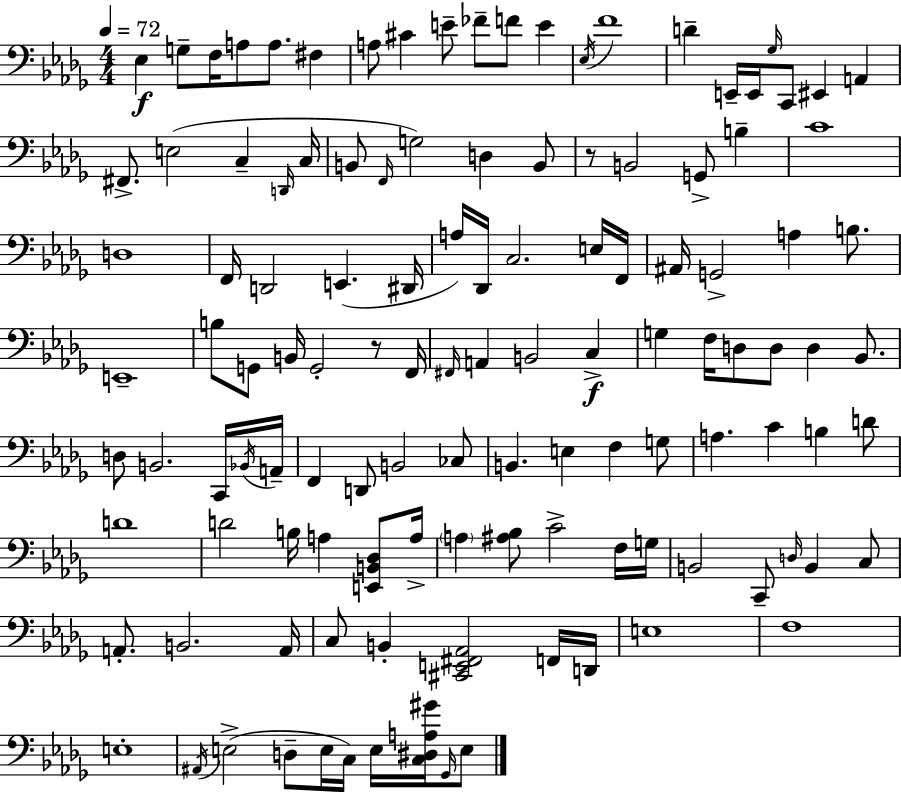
Eb3/q G3/e F3/s A3/e A3/e. F#3/q A3/e C#4/q E4/e Fb4/e F4/e E4/q {Eb3/s} F4/w D4/q E2/s E2/s {Gb3/s} C2/e E#2/q A2/q F#2/e. E3/h C3/q {D2/s} C3/s B2/e {F2/s} G3/h D3/q B2/e R/e B2/h G2/e B3/q C4/w D3/w F2/s D2/h E2/q. D#2/s A3/s Db2/s C3/h. E3/s F2/s A#2/s G2/h A3/q B3/e. E2/w B3/e G2/e B2/s G2/h R/e F2/s {F#2/s} A2/q B2/h C3/q G3/q F3/s D3/e D3/e D3/q Bb2/e. D3/e B2/h. C2/s {Bb2/s} A2/s F2/q D2/e B2/h Cb3/e B2/q. E3/q F3/q G3/e A3/q. C4/q B3/q D4/e D4/w D4/h B3/s A3/q [E2,B2,Db3]/e A3/s A3/q [A#3,Bb3]/e C4/h F3/s G3/s B2/h C2/e {D3/s} B2/q C3/e A2/e. B2/h. A2/s C3/e B2/q [C#2,E2,F#2,Ab2]/h F2/s D2/s E3/w F3/w E3/w {A#2/s} E3/h D3/e E3/s C3/s E3/s [C3,D#3,A3,G#4]/s {Gb2/s} E3/e